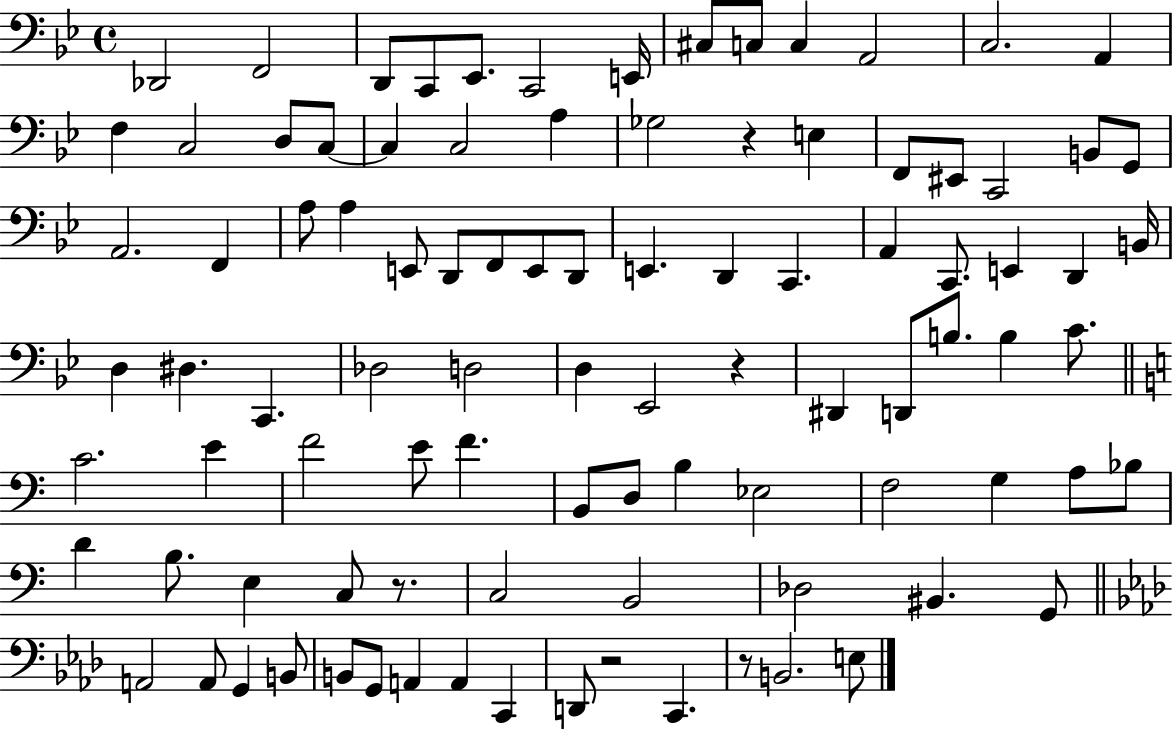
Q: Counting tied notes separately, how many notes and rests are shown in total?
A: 96